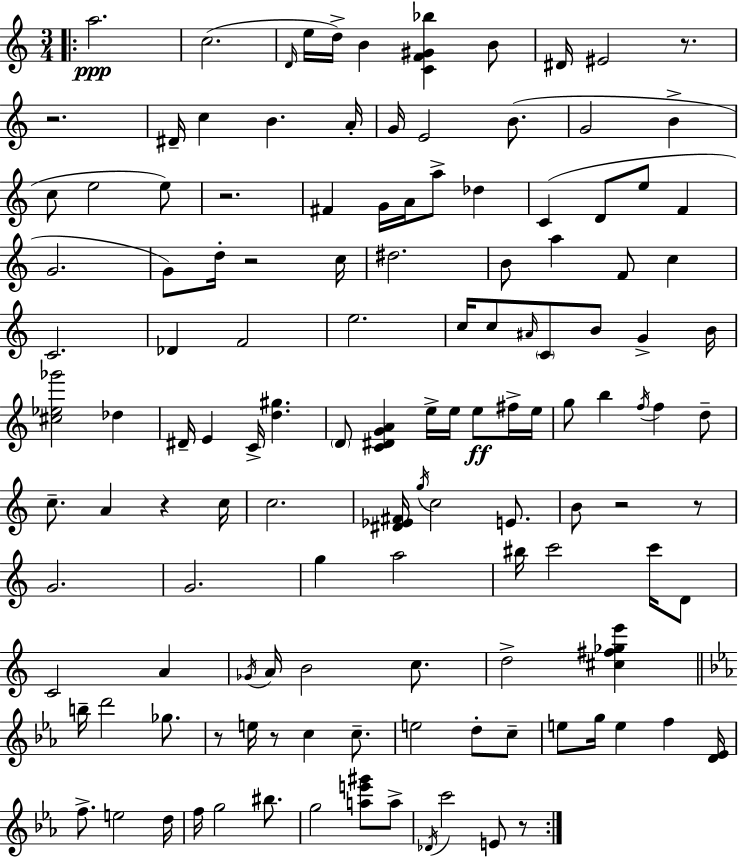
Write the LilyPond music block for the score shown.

{
  \clef treble
  \numericTimeSignature
  \time 3/4
  \key c \major
  \repeat volta 2 { \bar ".|:" a''2.\ppp | c''2.( | \grace { d'16 } e''16 d''16->) b'4 <c' f' gis' bes''>4 b'8 | dis'16 eis'2 r8. | \break r2. | dis'16-- c''4 b'4. a'16-. | g'16 e'2 b'8.( | g'2 b'4-> | \break c''8 e''2 e''8) | r2. | fis'4 g'16 a'16 a''8-> des''4 | c'4( d'8 e''8 f'4 | \break g'2. | g'8) d''16-. r2 c''16 | dis''2. | b'8 a''4 f'8 c''4 | \break c'2. | des'4 f'2 | e''2. | c''16 c''8 \grace { ais'16 } \parenthesize c'8 b'8 g'4-> b'16 | \break <cis'' ees'' ges'''>2 des''4 | dis'16-- e'4 c'16-> <d'' gis''>4. | \parenthesize d'8 <c' dis' g' a'>4 e''16-> e''16 e''8\ff fis''16-> e''16 | g''8 b''4 \acciaccatura { f''16 } f''4 d''8-- | \break c''8.-- a'4 r4 c''16 | c''2. | <dis' ees' fis'>16 \acciaccatura { g''16 } c''2 e'8. | b'8 r2 r8 | \break g'2. | g'2. | g''4 a''2 | bis''16 c'''2 c'''16 d'8 | \break c'2 a'4 | \acciaccatura { ges'16 } a'16 b'2 c''8. | d''2-> <cis'' fis'' ges'' e'''>4 | \bar "||" \break \key ees \major b''16-- d'''2 ges''8. | r8 e''16 r8 c''4 c''8.-- | e''2 d''8-. c''8-- | e''8 g''16 e''4 f''4 <d' ees'>16 | \break f''8.-> e''2 d''16 | f''16 g''2 bis''8. | g''2 <a'' e''' gis'''>8 a''8-> | \acciaccatura { des'16 } c'''2 e'8 r8 | \break }
}